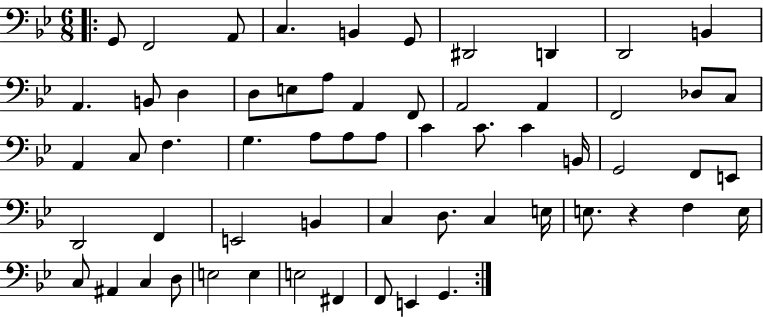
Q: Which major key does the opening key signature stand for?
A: Bb major